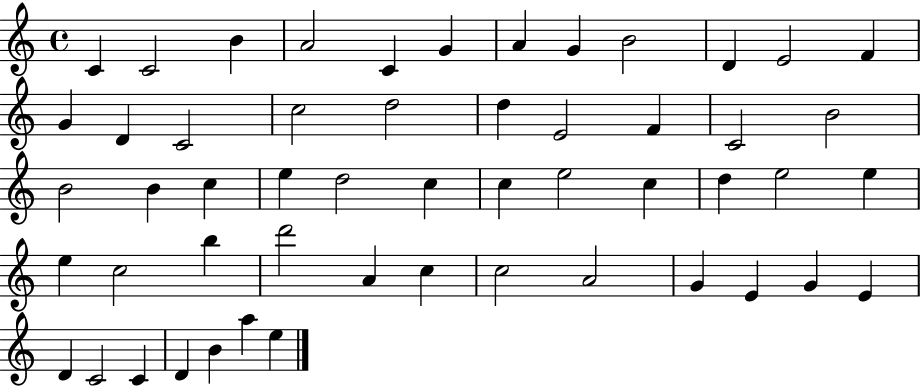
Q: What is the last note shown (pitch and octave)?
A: E5